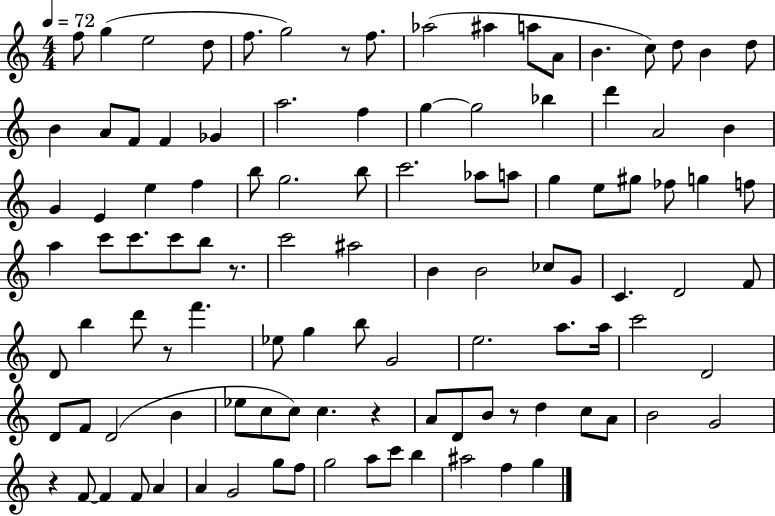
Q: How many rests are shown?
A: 6